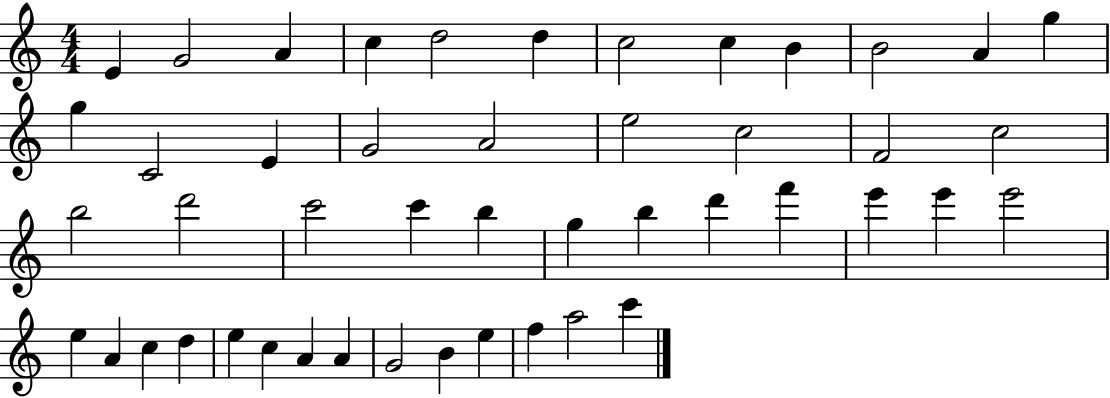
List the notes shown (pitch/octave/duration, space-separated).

E4/q G4/h A4/q C5/q D5/h D5/q C5/h C5/q B4/q B4/h A4/q G5/q G5/q C4/h E4/q G4/h A4/h E5/h C5/h F4/h C5/h B5/h D6/h C6/h C6/q B5/q G5/q B5/q D6/q F6/q E6/q E6/q E6/h E5/q A4/q C5/q D5/q E5/q C5/q A4/q A4/q G4/h B4/q E5/q F5/q A5/h C6/q